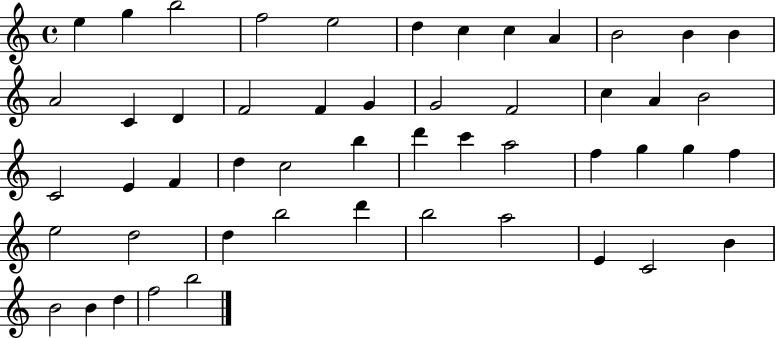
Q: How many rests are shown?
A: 0